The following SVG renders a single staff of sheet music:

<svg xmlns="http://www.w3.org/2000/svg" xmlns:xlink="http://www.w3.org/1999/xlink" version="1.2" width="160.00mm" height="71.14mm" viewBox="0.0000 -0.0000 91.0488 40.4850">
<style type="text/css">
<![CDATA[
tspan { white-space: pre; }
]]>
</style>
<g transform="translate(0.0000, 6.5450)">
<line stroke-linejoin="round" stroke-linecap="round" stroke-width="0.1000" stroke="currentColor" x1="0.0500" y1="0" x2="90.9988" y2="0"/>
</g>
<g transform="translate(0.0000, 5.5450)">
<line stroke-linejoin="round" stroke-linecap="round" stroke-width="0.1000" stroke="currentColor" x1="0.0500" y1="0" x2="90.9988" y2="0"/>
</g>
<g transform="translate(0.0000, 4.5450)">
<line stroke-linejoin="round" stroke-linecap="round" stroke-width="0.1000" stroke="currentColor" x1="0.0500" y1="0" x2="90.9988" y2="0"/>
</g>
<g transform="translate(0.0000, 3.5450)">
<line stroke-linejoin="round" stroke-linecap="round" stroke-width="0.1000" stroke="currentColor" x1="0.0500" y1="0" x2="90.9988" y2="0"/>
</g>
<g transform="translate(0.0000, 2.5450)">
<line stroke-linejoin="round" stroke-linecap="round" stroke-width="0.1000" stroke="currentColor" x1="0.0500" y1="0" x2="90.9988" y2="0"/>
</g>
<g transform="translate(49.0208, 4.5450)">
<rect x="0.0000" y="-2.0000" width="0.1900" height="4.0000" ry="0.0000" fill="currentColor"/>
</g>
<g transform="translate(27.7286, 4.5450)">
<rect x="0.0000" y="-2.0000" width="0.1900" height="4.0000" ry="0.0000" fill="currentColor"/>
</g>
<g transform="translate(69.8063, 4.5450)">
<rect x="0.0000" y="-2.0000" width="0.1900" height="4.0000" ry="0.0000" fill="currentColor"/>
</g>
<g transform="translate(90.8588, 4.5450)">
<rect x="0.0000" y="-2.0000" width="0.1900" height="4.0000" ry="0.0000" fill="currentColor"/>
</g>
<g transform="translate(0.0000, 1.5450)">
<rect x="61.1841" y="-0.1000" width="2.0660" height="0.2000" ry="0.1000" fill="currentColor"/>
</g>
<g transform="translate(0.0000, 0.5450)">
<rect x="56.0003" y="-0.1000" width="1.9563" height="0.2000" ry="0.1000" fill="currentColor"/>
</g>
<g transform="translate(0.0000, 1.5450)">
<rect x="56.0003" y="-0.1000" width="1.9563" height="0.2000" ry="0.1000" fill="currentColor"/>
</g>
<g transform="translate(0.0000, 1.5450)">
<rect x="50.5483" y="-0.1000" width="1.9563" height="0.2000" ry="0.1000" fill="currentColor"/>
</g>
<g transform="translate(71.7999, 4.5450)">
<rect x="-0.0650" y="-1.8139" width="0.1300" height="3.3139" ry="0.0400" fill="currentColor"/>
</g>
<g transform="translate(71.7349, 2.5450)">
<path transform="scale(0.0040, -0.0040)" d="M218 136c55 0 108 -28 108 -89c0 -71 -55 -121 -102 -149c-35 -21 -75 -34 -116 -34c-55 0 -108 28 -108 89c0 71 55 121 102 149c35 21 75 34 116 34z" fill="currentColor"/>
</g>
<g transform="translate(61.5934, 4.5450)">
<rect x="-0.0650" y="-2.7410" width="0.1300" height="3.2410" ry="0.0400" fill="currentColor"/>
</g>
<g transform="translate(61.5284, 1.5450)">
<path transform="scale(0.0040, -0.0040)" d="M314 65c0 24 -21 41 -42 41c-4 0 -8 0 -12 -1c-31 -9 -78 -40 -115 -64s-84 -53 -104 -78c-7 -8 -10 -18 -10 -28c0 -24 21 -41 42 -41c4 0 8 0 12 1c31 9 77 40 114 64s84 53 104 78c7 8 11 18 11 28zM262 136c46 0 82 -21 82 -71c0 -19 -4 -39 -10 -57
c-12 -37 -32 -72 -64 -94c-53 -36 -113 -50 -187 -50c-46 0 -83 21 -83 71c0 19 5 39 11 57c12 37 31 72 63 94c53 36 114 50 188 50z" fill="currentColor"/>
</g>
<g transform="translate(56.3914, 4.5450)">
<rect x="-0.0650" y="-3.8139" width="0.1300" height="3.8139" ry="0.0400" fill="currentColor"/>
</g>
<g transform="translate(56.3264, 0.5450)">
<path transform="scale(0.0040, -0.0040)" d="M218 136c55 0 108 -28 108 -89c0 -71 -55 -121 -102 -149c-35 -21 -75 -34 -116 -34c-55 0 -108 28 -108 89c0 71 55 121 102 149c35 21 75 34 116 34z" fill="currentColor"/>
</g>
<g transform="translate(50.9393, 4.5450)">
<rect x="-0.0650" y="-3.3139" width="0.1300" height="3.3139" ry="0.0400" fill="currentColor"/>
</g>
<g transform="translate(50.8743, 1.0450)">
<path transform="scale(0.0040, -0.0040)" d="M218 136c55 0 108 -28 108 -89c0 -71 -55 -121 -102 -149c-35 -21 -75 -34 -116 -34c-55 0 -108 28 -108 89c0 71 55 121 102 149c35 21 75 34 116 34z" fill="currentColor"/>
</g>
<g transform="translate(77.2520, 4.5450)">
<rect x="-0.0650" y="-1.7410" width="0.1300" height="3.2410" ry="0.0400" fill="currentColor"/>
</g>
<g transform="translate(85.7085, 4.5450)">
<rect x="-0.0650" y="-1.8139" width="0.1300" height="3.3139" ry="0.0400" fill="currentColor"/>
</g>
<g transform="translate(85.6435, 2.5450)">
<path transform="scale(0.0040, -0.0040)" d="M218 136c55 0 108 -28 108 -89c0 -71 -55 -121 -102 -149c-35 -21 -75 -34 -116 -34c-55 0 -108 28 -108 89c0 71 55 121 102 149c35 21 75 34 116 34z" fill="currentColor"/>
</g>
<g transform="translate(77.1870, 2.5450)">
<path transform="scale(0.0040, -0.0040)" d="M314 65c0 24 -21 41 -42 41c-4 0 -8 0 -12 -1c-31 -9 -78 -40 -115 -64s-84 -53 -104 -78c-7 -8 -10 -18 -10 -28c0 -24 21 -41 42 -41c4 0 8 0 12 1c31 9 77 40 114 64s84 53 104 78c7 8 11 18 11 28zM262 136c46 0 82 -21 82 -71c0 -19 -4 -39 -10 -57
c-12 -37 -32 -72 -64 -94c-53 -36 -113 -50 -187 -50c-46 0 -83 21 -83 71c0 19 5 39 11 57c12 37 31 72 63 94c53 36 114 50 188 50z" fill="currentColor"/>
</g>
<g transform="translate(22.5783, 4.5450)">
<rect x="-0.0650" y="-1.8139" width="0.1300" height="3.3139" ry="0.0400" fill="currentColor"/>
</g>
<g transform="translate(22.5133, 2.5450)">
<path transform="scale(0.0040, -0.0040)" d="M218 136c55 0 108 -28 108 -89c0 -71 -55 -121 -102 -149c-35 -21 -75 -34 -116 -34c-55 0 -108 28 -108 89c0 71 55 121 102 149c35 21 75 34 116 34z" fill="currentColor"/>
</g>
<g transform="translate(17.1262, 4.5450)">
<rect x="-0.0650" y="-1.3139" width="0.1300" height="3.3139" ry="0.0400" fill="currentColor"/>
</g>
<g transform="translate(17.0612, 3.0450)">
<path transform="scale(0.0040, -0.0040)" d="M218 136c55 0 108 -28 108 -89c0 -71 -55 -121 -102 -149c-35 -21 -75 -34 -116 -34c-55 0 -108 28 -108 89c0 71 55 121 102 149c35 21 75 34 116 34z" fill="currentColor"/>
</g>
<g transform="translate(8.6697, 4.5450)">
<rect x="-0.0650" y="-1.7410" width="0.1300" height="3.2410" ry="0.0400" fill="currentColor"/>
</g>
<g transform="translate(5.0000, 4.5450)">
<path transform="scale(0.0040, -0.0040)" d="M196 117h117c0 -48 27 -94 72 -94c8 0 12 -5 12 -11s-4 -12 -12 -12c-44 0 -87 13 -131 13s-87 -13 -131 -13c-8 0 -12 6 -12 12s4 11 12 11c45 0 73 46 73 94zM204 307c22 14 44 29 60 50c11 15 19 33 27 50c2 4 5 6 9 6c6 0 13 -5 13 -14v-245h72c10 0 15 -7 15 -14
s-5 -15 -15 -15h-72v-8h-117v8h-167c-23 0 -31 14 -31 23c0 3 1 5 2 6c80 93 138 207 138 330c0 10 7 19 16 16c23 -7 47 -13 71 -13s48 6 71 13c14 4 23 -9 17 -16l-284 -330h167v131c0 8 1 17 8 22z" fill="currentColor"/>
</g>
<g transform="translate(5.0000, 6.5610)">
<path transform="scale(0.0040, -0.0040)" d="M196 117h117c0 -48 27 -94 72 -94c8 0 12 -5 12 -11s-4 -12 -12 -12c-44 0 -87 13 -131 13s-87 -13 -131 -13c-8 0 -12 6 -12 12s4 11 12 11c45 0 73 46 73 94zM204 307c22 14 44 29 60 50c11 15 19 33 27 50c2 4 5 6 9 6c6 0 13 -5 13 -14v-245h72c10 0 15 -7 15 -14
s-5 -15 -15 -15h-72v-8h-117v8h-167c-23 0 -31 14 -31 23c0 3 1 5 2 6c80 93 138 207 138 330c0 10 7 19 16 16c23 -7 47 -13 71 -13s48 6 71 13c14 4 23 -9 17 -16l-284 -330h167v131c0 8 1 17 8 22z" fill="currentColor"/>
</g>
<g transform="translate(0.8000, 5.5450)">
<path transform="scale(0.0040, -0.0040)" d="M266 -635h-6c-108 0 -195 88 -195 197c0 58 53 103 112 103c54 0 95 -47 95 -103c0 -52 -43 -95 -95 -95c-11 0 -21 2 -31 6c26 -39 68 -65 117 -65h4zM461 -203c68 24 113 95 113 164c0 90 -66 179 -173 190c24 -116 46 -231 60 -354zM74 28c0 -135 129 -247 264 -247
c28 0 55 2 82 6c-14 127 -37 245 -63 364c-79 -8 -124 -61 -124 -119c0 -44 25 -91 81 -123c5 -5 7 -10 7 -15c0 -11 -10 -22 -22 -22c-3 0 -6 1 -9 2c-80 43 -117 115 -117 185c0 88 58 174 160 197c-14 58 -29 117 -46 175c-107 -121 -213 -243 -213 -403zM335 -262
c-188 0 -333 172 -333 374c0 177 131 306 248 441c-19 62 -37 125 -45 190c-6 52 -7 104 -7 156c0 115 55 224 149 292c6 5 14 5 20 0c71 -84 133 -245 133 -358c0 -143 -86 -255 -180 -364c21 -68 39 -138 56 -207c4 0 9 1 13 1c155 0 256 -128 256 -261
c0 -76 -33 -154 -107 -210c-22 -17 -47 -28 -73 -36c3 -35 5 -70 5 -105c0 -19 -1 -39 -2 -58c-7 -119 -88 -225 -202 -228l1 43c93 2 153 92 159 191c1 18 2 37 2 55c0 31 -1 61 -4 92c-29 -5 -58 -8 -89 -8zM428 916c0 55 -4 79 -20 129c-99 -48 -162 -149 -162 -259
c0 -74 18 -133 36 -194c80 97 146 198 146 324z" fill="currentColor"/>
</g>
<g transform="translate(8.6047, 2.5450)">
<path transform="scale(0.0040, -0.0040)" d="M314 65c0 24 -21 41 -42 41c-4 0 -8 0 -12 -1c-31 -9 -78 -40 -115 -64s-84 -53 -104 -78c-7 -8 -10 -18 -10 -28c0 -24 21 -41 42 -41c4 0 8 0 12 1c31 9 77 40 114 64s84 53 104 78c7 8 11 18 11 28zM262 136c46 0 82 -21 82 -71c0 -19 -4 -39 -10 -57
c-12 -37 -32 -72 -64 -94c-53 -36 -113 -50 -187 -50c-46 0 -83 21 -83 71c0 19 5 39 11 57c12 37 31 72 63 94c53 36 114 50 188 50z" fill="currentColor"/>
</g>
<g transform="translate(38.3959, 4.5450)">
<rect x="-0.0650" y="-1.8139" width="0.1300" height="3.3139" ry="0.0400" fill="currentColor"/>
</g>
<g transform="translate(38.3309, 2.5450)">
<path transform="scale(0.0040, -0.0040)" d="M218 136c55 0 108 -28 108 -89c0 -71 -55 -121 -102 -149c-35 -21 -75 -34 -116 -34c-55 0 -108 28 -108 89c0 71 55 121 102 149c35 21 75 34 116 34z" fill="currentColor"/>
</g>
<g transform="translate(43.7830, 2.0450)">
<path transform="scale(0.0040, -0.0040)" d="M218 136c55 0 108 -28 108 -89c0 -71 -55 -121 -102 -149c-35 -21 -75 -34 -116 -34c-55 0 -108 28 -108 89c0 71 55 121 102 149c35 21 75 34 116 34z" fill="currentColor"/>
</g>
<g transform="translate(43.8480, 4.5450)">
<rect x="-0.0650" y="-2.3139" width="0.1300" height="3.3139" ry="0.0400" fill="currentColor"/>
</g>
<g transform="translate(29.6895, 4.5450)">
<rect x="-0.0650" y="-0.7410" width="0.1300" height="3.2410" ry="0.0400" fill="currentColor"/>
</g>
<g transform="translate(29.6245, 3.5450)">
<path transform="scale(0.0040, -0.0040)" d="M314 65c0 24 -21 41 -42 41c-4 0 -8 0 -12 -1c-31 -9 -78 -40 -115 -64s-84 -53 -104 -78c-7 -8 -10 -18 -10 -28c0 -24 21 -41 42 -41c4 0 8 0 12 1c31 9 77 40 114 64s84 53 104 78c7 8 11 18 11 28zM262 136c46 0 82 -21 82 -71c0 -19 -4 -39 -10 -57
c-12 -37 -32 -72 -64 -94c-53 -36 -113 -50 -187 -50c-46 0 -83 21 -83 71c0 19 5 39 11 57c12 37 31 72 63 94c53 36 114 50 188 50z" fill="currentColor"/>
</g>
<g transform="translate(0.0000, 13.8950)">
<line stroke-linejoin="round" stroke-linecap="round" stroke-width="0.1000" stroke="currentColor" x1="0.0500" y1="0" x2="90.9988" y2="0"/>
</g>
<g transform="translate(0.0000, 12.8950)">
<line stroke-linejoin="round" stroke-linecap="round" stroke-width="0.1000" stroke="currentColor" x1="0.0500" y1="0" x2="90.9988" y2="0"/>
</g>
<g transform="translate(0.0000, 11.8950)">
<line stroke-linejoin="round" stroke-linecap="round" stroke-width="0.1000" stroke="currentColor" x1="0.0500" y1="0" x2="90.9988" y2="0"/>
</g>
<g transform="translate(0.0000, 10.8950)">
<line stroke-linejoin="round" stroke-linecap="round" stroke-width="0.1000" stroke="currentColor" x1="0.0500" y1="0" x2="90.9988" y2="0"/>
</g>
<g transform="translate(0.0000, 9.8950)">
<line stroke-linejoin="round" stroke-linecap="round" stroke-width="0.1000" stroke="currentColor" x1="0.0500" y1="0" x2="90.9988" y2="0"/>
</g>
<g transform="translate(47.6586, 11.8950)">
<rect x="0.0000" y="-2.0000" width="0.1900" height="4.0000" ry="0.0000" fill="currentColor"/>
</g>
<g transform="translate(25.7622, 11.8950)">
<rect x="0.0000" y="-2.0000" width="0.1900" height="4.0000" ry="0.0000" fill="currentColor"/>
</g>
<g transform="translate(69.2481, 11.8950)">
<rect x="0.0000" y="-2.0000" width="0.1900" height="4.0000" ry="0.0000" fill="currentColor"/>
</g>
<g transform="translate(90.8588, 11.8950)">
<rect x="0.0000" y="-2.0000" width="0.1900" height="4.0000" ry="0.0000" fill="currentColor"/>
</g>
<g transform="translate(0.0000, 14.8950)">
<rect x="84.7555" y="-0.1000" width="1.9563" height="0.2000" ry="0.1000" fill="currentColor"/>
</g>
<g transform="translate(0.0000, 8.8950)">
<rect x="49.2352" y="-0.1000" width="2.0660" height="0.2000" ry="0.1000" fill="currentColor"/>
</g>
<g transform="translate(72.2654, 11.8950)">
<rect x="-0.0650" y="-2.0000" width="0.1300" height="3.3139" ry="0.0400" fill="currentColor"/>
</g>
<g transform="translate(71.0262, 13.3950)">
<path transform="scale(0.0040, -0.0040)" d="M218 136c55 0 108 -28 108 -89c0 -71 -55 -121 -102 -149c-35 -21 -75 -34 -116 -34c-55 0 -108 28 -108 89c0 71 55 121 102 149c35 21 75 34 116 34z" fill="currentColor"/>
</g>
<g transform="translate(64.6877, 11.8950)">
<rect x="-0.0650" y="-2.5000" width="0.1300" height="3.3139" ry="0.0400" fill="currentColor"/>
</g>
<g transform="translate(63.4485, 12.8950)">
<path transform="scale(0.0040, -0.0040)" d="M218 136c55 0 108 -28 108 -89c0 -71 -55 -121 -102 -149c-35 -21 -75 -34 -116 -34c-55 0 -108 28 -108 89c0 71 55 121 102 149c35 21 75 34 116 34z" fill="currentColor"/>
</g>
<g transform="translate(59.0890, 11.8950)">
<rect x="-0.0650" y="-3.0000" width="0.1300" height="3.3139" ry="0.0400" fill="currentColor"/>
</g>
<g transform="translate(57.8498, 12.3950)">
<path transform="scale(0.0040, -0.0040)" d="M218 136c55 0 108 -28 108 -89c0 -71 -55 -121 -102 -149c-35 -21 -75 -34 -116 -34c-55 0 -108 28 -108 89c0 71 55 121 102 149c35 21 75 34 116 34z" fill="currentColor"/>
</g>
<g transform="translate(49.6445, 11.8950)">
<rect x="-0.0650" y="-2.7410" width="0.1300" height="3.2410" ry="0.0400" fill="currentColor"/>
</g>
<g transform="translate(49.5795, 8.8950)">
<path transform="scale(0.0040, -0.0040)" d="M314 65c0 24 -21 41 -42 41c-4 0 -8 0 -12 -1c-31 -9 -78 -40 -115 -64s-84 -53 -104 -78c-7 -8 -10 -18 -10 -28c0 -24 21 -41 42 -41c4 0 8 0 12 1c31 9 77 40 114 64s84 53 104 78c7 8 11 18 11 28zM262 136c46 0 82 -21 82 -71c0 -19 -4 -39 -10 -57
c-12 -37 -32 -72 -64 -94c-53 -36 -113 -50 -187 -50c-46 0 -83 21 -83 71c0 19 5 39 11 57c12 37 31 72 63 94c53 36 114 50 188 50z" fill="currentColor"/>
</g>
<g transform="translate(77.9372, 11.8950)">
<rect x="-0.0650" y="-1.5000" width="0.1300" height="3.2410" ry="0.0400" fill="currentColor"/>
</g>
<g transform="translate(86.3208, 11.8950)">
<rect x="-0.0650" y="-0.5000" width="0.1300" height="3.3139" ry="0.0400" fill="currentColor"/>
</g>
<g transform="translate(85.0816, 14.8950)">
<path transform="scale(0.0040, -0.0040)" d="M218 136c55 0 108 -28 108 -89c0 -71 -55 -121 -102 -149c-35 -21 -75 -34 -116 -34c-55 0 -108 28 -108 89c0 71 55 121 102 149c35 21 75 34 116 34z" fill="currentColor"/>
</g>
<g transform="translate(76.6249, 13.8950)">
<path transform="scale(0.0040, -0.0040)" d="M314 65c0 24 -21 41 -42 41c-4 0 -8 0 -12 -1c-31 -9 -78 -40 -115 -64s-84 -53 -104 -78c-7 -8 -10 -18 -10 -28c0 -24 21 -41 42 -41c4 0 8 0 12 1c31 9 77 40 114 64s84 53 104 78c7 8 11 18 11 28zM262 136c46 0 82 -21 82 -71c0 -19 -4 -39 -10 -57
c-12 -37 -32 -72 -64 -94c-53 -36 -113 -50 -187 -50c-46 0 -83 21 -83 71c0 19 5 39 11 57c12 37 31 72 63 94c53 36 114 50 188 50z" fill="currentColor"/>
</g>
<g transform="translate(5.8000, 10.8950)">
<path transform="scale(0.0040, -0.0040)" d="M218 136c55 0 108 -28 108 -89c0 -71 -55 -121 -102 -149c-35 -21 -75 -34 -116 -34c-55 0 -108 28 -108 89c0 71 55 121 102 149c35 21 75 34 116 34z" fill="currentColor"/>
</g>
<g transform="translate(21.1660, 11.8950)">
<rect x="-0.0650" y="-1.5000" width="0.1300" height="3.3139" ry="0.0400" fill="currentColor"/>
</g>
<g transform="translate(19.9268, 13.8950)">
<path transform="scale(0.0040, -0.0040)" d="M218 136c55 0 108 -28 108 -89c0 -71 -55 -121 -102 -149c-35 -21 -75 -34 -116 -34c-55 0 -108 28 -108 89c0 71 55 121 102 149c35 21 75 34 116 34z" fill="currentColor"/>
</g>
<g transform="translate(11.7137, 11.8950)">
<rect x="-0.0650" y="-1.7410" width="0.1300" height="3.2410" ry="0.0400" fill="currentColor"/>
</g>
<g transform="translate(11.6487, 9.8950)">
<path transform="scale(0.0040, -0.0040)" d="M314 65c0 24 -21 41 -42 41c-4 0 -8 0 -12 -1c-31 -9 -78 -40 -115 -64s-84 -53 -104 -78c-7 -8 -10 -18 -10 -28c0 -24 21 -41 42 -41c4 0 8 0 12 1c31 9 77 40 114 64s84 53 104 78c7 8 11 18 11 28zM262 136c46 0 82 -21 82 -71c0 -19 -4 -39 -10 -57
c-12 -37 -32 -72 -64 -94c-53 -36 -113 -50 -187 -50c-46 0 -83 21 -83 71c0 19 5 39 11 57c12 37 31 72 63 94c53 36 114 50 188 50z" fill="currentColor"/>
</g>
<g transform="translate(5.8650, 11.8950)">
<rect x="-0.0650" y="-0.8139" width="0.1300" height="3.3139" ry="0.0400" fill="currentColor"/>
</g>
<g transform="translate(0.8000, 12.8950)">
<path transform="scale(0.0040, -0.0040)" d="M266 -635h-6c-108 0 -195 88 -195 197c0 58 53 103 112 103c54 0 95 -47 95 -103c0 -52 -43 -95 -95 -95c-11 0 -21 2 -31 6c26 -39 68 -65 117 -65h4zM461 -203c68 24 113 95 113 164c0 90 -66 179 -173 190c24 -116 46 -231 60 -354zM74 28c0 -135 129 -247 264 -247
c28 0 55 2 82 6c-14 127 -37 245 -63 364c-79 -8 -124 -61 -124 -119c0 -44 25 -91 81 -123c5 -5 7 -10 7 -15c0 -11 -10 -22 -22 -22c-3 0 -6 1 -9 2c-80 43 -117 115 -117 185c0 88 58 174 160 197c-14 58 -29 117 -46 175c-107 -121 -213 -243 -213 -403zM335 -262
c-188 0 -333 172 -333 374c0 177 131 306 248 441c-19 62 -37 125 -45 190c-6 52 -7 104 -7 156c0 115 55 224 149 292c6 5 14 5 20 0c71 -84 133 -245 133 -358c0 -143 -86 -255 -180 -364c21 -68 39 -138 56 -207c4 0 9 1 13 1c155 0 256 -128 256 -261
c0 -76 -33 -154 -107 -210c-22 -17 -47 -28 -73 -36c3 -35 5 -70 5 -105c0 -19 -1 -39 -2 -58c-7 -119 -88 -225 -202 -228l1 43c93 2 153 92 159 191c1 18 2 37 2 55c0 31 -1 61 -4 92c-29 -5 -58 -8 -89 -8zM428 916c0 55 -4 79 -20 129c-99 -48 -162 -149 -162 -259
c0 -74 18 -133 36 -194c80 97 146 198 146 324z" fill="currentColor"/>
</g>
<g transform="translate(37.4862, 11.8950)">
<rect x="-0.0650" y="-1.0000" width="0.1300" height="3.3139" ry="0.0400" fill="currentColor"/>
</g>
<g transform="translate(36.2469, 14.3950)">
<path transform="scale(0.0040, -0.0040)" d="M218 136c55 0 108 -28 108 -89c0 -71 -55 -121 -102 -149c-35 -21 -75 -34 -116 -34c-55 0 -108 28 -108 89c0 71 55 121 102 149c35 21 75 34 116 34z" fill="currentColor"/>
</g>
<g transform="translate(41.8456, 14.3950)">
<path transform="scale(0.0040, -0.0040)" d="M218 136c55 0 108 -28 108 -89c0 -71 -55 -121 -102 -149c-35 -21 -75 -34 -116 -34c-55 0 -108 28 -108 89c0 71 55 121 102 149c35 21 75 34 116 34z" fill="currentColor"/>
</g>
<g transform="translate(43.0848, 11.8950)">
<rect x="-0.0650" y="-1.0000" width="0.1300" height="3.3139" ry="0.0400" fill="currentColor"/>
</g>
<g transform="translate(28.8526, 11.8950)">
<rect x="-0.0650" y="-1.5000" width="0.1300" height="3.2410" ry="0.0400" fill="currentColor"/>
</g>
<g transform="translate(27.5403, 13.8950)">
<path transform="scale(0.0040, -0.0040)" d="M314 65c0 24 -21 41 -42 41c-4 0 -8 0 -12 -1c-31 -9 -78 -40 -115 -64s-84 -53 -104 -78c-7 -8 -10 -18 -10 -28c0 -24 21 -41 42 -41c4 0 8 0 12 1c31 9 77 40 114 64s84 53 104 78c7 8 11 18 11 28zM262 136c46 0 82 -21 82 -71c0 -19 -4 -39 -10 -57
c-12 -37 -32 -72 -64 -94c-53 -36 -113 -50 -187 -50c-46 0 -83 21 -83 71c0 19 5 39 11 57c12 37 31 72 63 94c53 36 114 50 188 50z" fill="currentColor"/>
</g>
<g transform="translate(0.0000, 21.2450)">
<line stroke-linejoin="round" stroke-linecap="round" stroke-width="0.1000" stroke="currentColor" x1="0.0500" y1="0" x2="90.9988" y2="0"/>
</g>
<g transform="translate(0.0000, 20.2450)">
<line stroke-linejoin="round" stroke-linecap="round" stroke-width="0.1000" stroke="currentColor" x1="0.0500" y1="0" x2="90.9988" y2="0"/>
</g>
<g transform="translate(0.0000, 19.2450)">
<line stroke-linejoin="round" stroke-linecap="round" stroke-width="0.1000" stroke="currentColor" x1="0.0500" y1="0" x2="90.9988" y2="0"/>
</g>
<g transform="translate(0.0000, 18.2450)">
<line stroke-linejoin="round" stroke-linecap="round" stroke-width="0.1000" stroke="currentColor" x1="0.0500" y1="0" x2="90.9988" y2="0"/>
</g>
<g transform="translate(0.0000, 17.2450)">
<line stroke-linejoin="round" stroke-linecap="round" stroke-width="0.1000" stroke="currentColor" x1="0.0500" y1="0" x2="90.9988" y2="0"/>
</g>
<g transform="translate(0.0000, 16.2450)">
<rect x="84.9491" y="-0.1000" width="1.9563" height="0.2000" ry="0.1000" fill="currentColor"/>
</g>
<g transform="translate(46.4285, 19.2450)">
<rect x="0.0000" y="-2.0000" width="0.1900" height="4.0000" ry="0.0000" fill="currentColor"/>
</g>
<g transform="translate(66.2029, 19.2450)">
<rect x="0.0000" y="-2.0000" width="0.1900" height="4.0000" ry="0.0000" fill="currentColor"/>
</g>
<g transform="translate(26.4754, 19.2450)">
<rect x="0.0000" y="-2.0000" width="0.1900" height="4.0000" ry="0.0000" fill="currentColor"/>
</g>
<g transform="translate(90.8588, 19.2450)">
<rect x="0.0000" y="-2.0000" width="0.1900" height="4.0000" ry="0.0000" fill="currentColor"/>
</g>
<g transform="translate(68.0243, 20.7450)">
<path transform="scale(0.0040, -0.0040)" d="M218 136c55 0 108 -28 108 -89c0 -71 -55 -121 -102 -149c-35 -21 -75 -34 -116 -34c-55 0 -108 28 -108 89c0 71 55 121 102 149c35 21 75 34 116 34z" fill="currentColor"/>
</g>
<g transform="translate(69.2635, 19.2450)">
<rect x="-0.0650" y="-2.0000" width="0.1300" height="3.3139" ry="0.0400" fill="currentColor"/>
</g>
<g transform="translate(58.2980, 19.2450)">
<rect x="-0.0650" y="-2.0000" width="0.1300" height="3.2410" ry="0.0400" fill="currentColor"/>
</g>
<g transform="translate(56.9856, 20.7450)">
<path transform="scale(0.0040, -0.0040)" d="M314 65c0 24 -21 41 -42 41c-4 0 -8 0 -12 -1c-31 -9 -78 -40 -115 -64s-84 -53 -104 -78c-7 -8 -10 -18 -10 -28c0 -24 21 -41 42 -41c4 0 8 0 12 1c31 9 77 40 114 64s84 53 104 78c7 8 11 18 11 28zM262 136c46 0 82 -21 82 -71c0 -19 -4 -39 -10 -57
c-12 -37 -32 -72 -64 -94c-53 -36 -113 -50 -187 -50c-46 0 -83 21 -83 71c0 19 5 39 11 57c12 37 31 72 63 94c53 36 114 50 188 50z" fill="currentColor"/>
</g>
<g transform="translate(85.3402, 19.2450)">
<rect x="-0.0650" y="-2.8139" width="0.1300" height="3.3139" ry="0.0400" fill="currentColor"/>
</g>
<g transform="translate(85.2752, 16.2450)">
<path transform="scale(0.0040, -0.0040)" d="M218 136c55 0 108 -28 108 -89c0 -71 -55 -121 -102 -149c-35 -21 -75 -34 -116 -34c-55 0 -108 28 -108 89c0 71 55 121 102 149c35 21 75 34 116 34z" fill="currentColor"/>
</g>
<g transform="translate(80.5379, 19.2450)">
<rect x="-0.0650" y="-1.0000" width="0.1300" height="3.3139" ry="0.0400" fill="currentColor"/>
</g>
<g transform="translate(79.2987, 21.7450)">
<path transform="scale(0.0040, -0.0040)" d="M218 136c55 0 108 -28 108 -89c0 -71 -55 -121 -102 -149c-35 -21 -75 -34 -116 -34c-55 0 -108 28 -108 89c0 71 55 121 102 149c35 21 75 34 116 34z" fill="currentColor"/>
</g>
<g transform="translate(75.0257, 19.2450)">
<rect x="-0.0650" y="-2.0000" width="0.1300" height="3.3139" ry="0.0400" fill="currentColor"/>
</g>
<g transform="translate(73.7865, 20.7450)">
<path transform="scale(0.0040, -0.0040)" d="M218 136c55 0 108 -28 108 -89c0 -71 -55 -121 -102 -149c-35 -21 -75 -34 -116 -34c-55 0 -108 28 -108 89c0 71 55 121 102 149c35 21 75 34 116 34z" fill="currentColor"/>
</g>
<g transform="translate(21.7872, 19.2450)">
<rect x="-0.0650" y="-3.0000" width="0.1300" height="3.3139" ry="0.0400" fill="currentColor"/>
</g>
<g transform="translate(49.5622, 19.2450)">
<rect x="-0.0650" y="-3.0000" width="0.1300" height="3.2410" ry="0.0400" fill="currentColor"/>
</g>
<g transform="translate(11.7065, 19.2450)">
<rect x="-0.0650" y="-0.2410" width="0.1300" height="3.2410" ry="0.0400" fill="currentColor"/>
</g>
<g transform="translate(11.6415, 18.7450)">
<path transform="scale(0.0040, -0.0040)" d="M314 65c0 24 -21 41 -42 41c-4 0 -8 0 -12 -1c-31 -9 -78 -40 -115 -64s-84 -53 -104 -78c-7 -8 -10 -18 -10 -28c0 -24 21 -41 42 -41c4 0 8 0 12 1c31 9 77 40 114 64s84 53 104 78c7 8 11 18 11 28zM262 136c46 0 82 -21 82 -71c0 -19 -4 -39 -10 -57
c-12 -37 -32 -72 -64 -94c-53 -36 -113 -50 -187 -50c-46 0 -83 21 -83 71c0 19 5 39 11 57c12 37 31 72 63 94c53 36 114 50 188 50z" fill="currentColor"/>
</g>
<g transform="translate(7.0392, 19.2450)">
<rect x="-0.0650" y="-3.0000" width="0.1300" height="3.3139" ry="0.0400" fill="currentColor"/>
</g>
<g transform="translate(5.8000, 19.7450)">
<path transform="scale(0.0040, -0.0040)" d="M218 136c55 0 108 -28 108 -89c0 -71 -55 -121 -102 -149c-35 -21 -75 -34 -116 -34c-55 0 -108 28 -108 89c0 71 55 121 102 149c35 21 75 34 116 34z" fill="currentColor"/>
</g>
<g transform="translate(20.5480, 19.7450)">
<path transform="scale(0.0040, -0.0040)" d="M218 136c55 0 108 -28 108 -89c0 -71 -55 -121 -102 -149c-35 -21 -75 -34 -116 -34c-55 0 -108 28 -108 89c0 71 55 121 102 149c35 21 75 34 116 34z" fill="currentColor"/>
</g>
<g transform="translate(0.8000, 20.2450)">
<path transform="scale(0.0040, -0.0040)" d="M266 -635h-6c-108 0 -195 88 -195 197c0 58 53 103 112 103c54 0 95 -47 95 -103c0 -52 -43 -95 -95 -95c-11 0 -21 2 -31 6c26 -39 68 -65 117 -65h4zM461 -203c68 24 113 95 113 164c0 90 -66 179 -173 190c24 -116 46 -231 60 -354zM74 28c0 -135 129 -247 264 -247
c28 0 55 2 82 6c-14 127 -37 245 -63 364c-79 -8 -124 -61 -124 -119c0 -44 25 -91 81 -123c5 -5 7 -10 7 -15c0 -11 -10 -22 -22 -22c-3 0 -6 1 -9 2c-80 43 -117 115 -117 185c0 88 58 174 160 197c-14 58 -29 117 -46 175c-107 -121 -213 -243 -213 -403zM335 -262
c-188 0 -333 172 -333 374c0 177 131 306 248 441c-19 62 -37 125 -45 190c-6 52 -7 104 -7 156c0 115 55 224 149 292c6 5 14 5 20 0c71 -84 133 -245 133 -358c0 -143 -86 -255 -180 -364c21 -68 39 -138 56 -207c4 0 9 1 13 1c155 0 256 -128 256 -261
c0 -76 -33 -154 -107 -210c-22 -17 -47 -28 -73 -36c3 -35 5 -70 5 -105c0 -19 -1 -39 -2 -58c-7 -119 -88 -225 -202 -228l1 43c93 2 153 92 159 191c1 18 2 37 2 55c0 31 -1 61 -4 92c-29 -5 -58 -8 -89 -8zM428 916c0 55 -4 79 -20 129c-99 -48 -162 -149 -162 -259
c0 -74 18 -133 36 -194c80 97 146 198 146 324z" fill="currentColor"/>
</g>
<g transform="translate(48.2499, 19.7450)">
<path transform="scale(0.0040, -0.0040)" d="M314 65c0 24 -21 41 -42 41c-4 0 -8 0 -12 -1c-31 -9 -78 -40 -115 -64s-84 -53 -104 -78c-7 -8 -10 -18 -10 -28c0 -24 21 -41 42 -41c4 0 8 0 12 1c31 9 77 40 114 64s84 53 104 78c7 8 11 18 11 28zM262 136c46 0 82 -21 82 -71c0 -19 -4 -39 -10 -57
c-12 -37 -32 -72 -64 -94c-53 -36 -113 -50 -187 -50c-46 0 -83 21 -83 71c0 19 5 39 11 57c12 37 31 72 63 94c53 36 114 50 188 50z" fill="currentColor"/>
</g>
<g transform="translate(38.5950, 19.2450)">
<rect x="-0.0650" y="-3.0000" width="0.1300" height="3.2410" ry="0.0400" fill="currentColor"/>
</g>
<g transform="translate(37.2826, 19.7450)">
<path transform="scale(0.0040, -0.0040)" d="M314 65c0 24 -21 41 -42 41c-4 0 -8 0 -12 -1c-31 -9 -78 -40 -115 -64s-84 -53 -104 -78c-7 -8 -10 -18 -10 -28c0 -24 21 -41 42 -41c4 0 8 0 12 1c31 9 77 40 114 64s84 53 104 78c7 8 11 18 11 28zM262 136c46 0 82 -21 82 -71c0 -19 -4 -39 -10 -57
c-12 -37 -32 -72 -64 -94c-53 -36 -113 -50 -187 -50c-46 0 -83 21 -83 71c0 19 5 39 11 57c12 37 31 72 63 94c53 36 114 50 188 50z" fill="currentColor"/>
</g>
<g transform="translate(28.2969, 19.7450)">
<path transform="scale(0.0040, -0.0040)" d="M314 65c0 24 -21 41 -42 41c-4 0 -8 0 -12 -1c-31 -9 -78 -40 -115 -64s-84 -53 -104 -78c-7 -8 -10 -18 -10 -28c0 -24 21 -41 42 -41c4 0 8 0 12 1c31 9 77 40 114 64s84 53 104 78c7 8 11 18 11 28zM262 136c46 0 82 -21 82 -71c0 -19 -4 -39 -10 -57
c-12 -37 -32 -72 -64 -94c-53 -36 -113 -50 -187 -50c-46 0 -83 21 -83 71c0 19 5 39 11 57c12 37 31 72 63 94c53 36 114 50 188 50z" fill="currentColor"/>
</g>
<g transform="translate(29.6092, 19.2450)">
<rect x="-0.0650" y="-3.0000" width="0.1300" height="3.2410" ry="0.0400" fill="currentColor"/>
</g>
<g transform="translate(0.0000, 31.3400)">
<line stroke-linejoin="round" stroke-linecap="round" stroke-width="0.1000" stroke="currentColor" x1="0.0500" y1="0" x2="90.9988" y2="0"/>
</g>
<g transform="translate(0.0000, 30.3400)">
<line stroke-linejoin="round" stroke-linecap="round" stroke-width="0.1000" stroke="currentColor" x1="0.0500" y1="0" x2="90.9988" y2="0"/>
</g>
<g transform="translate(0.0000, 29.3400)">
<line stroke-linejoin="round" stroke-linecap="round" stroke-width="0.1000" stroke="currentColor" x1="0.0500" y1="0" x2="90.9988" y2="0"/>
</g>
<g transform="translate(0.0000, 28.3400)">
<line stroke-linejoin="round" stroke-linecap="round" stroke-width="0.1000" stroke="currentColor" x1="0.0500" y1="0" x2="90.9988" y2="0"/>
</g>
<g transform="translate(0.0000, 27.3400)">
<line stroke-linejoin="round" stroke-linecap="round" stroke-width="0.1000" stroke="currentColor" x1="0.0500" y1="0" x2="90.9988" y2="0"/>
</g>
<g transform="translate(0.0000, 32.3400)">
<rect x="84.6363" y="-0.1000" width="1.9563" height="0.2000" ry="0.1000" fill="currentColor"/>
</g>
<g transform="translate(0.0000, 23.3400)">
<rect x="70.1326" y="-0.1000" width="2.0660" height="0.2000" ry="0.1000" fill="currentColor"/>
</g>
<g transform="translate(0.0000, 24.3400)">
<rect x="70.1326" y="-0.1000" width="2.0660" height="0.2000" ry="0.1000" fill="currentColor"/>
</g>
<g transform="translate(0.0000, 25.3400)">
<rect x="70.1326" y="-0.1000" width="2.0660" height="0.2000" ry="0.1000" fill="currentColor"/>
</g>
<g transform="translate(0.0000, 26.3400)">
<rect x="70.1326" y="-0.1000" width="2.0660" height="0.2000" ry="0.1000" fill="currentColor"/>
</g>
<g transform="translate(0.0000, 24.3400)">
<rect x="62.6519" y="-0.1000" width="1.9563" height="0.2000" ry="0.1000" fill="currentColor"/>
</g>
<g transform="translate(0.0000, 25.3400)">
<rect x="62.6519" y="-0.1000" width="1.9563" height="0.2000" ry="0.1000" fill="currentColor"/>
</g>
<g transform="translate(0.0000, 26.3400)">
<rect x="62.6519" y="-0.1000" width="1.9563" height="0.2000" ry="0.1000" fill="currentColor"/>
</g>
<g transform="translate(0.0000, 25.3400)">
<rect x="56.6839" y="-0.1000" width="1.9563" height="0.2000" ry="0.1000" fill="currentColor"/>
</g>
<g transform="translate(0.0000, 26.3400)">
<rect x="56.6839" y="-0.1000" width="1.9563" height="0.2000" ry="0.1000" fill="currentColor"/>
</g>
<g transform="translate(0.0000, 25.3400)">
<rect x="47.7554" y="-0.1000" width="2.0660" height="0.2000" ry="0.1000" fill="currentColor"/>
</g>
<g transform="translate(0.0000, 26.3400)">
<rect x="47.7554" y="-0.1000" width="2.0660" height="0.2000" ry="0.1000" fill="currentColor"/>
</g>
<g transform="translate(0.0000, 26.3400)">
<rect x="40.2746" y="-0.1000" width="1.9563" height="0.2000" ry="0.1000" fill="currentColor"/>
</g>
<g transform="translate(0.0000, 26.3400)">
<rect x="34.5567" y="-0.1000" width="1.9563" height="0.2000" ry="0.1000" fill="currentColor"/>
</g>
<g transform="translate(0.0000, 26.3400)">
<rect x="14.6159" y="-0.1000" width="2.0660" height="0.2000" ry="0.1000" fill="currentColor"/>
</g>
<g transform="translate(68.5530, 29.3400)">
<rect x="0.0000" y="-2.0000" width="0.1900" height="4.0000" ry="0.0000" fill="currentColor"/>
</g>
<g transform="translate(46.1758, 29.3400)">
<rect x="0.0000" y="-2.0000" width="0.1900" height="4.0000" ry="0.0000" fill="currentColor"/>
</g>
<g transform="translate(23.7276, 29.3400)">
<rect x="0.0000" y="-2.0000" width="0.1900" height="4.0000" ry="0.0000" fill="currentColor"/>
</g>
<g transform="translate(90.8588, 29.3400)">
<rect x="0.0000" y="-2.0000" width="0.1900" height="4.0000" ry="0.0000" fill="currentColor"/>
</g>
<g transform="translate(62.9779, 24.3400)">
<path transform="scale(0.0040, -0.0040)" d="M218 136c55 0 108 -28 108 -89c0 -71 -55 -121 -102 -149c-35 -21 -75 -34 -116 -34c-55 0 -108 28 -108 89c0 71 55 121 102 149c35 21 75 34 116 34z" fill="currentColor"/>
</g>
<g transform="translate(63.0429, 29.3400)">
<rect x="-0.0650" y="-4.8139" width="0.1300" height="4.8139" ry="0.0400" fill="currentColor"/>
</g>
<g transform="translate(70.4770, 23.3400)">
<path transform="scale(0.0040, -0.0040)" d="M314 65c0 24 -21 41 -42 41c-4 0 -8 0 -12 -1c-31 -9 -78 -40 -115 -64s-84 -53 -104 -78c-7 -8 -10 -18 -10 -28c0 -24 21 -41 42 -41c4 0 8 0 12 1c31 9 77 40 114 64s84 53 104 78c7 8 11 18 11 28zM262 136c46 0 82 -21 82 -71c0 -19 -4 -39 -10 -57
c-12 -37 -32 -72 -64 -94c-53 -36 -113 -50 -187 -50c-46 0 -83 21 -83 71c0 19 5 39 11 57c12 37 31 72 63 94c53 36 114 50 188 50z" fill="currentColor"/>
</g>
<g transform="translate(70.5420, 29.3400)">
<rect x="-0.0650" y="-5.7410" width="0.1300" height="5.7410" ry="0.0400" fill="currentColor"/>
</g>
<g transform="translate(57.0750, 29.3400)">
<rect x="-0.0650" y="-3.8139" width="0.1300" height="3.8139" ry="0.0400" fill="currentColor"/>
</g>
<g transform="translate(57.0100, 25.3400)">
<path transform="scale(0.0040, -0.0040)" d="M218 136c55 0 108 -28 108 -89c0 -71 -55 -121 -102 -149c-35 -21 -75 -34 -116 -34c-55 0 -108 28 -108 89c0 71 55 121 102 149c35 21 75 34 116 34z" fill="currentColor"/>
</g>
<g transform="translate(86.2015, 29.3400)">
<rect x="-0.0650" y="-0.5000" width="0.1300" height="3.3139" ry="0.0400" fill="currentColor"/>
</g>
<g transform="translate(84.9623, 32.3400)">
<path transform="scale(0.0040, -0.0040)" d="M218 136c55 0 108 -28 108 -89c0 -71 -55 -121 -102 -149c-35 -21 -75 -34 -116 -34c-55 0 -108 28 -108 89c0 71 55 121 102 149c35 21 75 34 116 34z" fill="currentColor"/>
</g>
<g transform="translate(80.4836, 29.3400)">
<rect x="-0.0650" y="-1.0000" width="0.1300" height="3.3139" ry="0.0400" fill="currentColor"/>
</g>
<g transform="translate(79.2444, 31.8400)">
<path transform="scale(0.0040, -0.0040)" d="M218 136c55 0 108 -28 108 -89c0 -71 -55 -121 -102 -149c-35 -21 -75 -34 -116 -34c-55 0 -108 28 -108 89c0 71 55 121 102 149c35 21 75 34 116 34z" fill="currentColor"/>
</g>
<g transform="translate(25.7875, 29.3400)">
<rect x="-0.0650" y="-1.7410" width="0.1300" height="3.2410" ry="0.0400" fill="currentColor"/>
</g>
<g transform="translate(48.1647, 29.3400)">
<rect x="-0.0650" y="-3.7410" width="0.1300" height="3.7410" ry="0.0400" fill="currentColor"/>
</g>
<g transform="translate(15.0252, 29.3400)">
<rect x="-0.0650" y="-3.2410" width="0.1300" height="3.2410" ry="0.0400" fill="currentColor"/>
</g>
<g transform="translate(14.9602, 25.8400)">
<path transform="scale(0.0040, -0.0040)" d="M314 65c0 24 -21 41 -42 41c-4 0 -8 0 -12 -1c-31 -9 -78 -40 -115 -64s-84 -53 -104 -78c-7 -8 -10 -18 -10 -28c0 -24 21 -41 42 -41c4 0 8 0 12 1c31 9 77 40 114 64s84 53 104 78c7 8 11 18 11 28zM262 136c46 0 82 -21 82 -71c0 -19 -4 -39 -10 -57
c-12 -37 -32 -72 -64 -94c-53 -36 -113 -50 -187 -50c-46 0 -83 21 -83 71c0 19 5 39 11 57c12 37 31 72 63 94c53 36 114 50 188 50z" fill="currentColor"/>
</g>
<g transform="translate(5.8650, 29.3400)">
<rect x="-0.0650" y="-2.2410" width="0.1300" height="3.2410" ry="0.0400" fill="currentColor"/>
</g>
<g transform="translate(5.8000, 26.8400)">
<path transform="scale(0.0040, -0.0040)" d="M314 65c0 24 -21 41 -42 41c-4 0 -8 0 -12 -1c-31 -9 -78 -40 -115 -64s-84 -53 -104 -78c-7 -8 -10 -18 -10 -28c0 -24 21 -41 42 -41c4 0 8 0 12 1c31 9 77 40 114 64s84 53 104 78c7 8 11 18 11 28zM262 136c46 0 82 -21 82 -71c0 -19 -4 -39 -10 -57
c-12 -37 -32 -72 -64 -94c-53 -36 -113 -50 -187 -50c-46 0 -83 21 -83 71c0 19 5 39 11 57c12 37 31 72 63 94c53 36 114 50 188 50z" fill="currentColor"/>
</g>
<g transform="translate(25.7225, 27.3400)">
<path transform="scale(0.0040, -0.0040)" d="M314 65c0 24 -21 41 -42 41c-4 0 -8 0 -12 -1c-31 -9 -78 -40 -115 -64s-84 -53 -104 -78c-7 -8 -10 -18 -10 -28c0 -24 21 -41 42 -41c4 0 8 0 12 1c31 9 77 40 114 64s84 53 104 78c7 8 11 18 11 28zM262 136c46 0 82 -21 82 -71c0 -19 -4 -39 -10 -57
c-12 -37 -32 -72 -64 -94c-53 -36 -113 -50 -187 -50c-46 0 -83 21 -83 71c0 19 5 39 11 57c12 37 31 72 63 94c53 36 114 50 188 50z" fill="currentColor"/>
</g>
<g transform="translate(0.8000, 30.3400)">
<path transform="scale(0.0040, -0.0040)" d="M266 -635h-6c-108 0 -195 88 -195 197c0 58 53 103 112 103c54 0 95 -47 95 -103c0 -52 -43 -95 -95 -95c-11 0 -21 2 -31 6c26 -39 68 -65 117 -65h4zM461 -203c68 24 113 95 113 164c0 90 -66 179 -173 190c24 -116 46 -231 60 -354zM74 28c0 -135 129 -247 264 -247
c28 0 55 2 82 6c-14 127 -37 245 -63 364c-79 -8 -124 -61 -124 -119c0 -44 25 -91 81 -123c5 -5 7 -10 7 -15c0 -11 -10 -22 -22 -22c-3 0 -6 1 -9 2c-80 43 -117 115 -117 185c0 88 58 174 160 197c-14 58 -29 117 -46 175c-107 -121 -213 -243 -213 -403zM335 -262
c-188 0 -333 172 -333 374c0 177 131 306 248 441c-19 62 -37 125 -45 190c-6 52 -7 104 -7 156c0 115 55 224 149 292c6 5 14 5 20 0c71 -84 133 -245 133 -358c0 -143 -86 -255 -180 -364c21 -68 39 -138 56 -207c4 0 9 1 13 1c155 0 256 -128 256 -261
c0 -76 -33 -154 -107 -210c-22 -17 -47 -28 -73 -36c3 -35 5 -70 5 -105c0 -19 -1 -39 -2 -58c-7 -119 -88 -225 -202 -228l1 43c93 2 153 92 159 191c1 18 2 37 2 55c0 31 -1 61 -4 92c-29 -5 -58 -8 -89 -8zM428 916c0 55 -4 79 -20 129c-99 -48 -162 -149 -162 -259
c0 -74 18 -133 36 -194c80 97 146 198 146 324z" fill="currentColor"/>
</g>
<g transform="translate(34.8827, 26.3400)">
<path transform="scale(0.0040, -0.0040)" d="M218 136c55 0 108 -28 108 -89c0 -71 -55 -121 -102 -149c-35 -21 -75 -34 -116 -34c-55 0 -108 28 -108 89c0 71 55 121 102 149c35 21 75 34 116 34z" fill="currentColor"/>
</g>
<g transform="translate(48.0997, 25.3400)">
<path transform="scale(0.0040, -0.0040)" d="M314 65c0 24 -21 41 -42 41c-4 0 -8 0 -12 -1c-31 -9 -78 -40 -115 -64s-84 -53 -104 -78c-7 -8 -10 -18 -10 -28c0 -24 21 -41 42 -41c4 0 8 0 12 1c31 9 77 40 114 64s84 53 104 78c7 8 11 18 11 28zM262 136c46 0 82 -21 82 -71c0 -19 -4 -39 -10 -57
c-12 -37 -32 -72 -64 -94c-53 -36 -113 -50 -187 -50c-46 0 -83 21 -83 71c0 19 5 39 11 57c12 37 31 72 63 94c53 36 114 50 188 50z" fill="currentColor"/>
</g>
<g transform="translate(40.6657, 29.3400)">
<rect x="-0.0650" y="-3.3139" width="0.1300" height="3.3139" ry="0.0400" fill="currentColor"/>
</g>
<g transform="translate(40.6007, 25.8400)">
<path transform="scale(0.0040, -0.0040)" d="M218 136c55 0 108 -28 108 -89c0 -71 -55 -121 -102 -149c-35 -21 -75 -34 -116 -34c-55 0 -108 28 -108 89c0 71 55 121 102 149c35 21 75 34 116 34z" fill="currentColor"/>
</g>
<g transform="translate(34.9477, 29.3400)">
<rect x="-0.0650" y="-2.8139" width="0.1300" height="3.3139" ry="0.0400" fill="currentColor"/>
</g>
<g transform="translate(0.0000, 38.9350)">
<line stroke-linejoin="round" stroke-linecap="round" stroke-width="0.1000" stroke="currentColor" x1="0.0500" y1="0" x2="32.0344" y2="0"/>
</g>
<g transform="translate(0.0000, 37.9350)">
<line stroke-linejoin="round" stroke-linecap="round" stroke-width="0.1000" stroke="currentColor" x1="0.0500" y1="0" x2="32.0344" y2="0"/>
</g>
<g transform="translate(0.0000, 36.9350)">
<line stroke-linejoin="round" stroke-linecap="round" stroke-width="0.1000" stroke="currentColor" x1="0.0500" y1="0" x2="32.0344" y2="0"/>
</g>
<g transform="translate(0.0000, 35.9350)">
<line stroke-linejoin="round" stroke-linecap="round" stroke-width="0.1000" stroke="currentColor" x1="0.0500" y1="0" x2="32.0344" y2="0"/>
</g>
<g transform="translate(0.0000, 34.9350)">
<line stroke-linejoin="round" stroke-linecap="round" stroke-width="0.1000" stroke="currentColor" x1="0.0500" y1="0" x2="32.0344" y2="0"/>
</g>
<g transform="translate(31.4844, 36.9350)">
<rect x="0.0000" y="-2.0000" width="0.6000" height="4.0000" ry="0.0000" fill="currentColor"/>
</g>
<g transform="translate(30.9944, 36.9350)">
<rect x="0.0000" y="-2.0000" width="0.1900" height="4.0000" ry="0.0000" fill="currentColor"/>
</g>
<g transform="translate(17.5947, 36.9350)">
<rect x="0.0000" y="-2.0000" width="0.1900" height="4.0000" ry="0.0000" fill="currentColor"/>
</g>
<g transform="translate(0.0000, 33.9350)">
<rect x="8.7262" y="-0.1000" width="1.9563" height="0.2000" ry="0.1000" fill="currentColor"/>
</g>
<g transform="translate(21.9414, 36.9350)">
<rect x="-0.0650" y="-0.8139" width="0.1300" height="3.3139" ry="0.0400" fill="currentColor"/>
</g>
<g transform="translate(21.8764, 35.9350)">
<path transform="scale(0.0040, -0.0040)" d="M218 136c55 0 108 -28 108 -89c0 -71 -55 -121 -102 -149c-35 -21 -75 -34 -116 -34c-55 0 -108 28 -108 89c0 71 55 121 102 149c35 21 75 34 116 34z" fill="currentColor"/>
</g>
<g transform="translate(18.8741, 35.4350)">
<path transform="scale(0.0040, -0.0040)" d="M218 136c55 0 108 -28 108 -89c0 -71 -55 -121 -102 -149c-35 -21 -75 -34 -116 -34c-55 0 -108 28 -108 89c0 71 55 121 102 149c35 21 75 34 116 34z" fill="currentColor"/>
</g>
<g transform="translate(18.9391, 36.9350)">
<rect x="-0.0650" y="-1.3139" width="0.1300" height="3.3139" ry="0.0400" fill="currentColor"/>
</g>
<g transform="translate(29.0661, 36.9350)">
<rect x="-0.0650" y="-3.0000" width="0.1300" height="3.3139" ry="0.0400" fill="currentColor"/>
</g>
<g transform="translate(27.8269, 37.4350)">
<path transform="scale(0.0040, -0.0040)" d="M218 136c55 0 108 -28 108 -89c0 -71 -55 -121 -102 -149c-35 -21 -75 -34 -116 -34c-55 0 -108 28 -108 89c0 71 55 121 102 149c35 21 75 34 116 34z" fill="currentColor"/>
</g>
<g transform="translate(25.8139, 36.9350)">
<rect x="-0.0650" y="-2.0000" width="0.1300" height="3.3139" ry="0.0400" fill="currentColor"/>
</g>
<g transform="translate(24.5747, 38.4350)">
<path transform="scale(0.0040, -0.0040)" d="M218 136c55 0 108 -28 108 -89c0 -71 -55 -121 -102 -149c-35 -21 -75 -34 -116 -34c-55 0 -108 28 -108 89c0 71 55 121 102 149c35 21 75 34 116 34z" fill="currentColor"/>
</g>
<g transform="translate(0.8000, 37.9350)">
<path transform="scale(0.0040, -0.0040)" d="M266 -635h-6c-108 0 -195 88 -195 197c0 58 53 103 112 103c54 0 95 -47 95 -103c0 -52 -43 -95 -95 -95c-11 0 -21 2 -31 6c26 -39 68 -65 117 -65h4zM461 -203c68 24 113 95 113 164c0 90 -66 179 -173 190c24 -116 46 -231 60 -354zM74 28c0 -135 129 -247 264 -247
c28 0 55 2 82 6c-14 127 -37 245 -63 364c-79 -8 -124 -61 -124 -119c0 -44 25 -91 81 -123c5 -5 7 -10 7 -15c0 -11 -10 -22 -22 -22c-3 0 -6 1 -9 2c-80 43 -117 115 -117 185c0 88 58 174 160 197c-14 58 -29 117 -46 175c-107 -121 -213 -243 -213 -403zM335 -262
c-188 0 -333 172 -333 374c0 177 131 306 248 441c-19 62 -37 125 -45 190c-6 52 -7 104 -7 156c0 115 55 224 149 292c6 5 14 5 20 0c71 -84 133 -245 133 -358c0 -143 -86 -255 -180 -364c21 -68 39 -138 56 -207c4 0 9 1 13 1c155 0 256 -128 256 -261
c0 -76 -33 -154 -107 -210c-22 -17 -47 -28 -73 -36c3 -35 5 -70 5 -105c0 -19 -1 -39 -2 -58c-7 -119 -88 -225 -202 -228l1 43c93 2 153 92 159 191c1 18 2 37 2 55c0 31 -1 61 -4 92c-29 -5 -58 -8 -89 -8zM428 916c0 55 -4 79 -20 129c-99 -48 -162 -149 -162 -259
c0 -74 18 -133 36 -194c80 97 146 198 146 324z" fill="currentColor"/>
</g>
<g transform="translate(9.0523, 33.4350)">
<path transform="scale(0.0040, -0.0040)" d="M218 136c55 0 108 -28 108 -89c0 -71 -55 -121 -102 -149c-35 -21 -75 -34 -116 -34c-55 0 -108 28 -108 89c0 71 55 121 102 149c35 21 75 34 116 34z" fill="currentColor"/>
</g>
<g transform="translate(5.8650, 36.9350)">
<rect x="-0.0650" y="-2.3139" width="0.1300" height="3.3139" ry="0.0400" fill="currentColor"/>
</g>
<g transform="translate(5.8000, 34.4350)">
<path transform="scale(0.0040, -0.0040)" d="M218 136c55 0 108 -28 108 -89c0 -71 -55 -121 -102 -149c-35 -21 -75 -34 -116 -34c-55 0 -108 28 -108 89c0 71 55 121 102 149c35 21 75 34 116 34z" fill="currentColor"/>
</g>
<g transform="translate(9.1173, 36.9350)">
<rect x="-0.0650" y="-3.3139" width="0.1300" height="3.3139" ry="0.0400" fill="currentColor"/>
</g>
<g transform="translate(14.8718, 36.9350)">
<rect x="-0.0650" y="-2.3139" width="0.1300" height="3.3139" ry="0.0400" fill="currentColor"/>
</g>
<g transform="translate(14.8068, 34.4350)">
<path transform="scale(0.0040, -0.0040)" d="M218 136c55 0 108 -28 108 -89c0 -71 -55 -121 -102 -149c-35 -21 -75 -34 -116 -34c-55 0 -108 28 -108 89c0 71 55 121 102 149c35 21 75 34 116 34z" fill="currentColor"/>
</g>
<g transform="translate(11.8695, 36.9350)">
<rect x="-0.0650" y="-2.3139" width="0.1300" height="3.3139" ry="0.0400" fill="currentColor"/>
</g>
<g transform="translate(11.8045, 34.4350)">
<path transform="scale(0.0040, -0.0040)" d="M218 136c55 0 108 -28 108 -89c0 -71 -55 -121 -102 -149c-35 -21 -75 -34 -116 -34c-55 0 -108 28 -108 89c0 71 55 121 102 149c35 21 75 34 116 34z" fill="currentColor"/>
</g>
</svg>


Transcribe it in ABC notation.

X:1
T:
M:4/4
L:1/8
K:C
f4 e2 f2 | d4 f2 g2 | b2 c'2 a4 | f2 f4 f2 |
d2 f4 E2 | E4 D2 D2 | a4 A2 G2 | F2 E4 C2 |
A2 c4 A2 | A4 A4 | A4 F4 | F2 F2 D2 a2 |
g4 b4 | f4 a2 b2 | c'4 c'2 e'2 | g'4 D2 C2 |
g2 b2 g2 g2 | e2 d2 F2 A2 |]